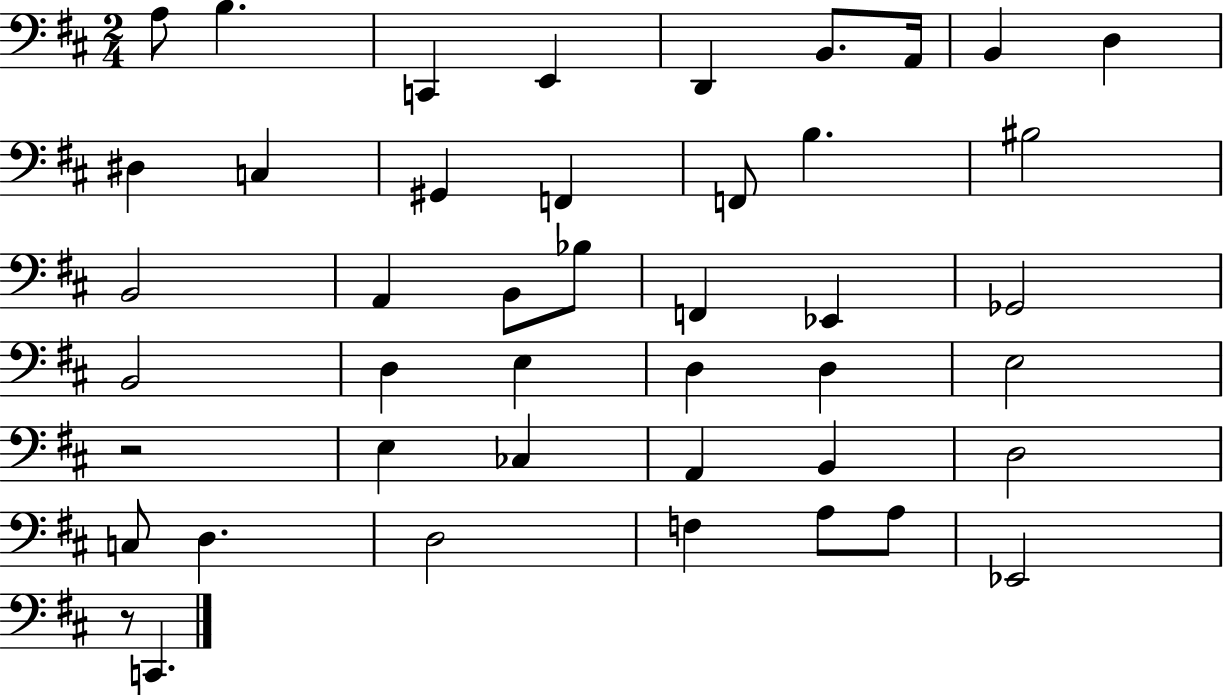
X:1
T:
M:2/4
L:1/8
K:D clef=bass
A, B,3 | =C,,2 E,,2 | D,,2 B,,3/2 A,,/2 | B,,2 D,2 |
^D,2 =C,2 | ^G,,2 =F,,2 | =F,, B,3 | ^B,4 |
B,,4 | A,,2 B,, _B, | =F,,2 _E,,2 | _G,,4 |
B,,4 | D,2 E,2 | D,2 D,2 | E,4 |
z4 | E,2 _C,2 | A,,2 B,,2 | D,4 |
=C, D,3 | D,4 | =F,2 A, A, | _E,,4 |
z =C,,3 |]